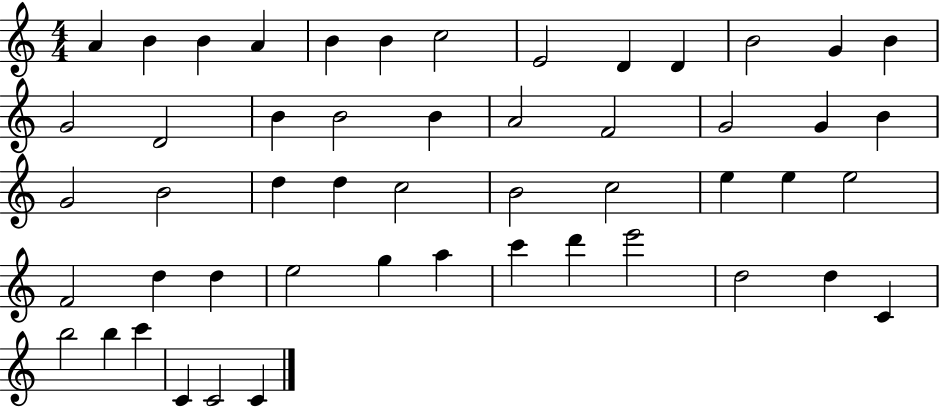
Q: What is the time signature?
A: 4/4